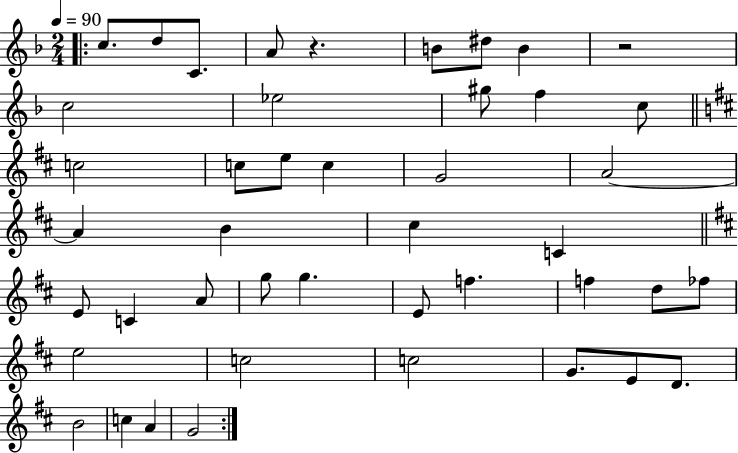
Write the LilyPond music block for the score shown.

{
  \clef treble
  \numericTimeSignature
  \time 2/4
  \key f \major
  \tempo 4 = 90
  \repeat volta 2 { \bar ".|:" c''8. d''8 c'8. | a'8 r4. | b'8 dis''8 b'4 | r2 | \break c''2 | ees''2 | gis''8 f''4 c''8 | \bar "||" \break \key b \minor c''2 | c''8 e''8 c''4 | g'2 | a'2~ | \break a'4 b'4 | cis''4 c'4 | \bar "||" \break \key d \major e'8 c'4 a'8 | g''8 g''4. | e'8 f''4. | f''4 d''8 fes''8 | \break e''2 | c''2 | c''2 | g'8. e'8 d'8. | \break b'2 | c''4 a'4 | g'2 | }
}